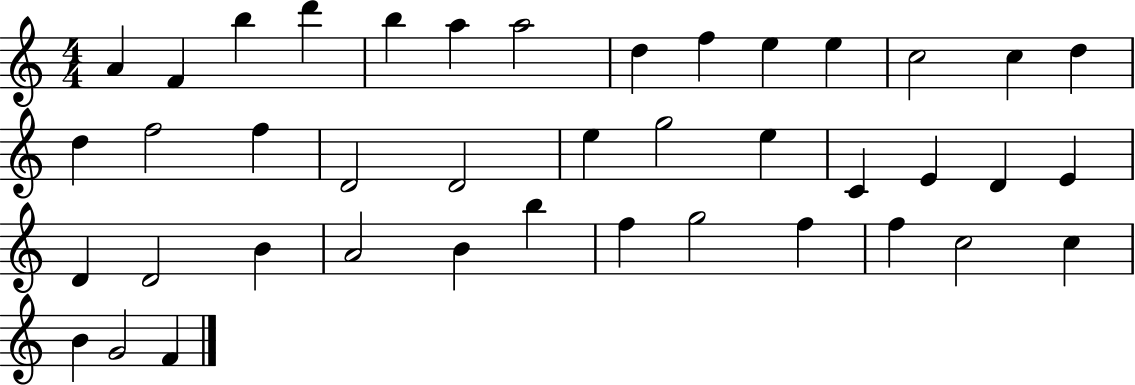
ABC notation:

X:1
T:
M:4/4
L:1/8
K:C
A2 F2 b2 d'2 | b2 a2 a4 | d2 f2 e2 e2 | c4 c2 d2 |
d2 f4 f2 | D4 D4 | e2 g4 e2 | C2 E2 D2 E2 |
D2 D4 B2 | A4 B2 b2 | f2 g4 f2 | f2 c4 c2 |
B2 G4 F2 |]